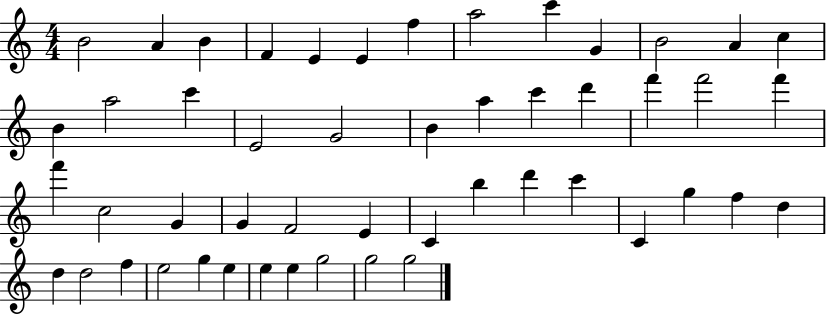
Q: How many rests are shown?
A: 0